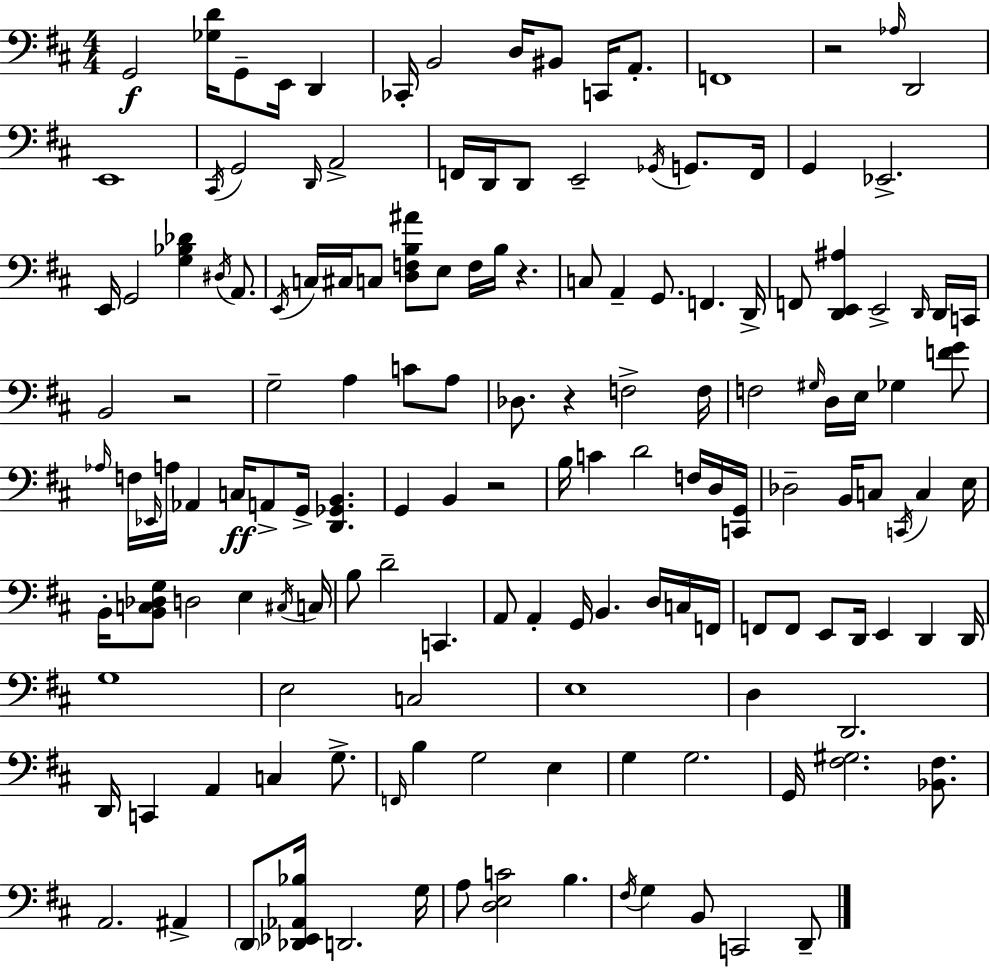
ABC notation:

X:1
T:
M:4/4
L:1/8
K:D clef=bass
!f!G,,4 [_G,D]/2 !tenuto!=G,, E,,/2 D,,2 | ._C,,/2 B,,4 D,/2 ^B,, =C,,/2 .A,,3/2 | =F,,8 | z4 {_A,/2} D,,4 |
E,,8 | {/C,,/2} G,,4 {D,,/2} !accent!A,,4 | =F,,/2 D,,/2 D,, !tenuto!E,,4 {/_G,,/2} =G,,3/2 =F,,/2 | G,,2 !accent!_E,,6 |
E,,/2 G,,4 [G,_B,_D]2 {/^D,/2} A,,3/2 | {/E,,/2} =C,/2 ^C,/2 =C, [D,=F,B,^A] E, =F,/2 B,/2 z3 | =C, !tenuto!A,,2 G,,3/2 =F,,3 !accent!D,,/2 | =F,, [D,,E,,^A,]2 !accent!E,,4 {D,,/2} D,,/2 =C,,/2 |
B,,4 z4 | !tenuto!G,4 A,2 =C A, | _D,3/2 z2 !accent!=F,4 =F,/2 | =F,4 {^G,/2} D,/2 E,/2 _G,2 [=F=G] |
{_A,/2} =F,/2 {_E,,/2} =A,/2 _A,,2 !ff!=C,/2 !accent!=A,, !accent!G,,/2 [D,,_G,,B,,]3 | G,,2 B,,2 z4 | B,/2 =C2 D4 =F,/2 D,/2 [=C,,G,,]/2 | !tenuto!_D,4 B,,/2 =C, {/=C,,/2} =C,2 E,/2 |
.B,,/2 [B,,=C,_D,G,] =D,4 E,2 {/^C,/2} =C,/2 | B, !tenuto!D4 =C,,3 | A,, .A,,2 G,,/2 B,,3 D,/2 =C,/2 =F,,/2 | =F,, =F,, E,, D,,/2 E,,2 D,,2 D,,/2 |
G,8 | E,4 =C,4 | E,8 | D,2 D,,6 |
D,,/2 =C,,2 A,,2 =C,2 !accent!G,3/2 | {=F,,/2} B,2 G,4 E,2 | G,2 G,6 | G,,/2 [F,^G,]6 [_B,,F,]3/2 |
A,,6 !accent!^A,,2 | D,, [_D,,_E,,_A,,_B,]/2 =D,,6 G,/2 | A, [D,E,=C]4 B,3 | {/F,/2} G,2 B,, =C,,4 !tenuto!D,, |]